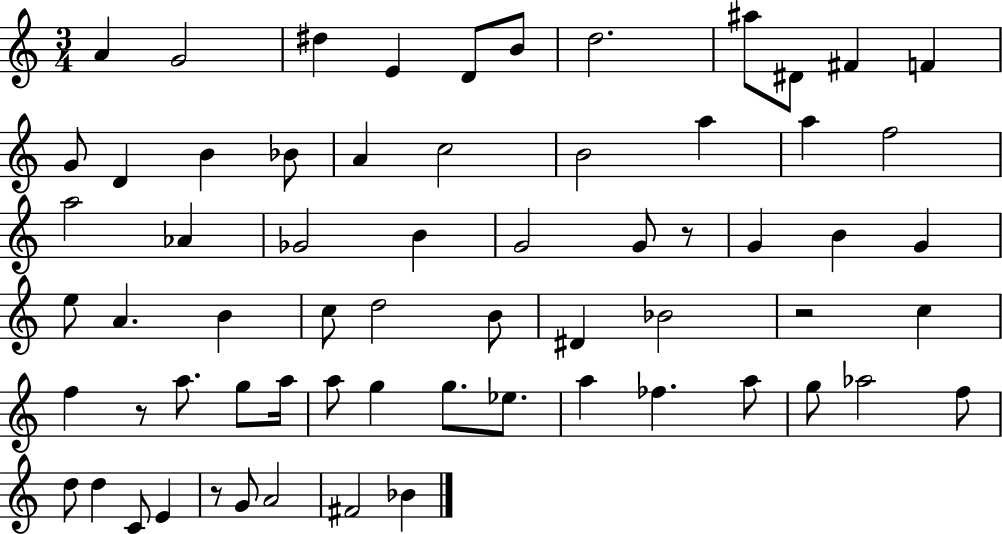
{
  \clef treble
  \numericTimeSignature
  \time 3/4
  \key c \major
  a'4 g'2 | dis''4 e'4 d'8 b'8 | d''2. | ais''8 dis'8 fis'4 f'4 | \break g'8 d'4 b'4 bes'8 | a'4 c''2 | b'2 a''4 | a''4 f''2 | \break a''2 aes'4 | ges'2 b'4 | g'2 g'8 r8 | g'4 b'4 g'4 | \break e''8 a'4. b'4 | c''8 d''2 b'8 | dis'4 bes'2 | r2 c''4 | \break f''4 r8 a''8. g''8 a''16 | a''8 g''4 g''8. ees''8. | a''4 fes''4. a''8 | g''8 aes''2 f''8 | \break d''8 d''4 c'8 e'4 | r8 g'8 a'2 | fis'2 bes'4 | \bar "|."
}